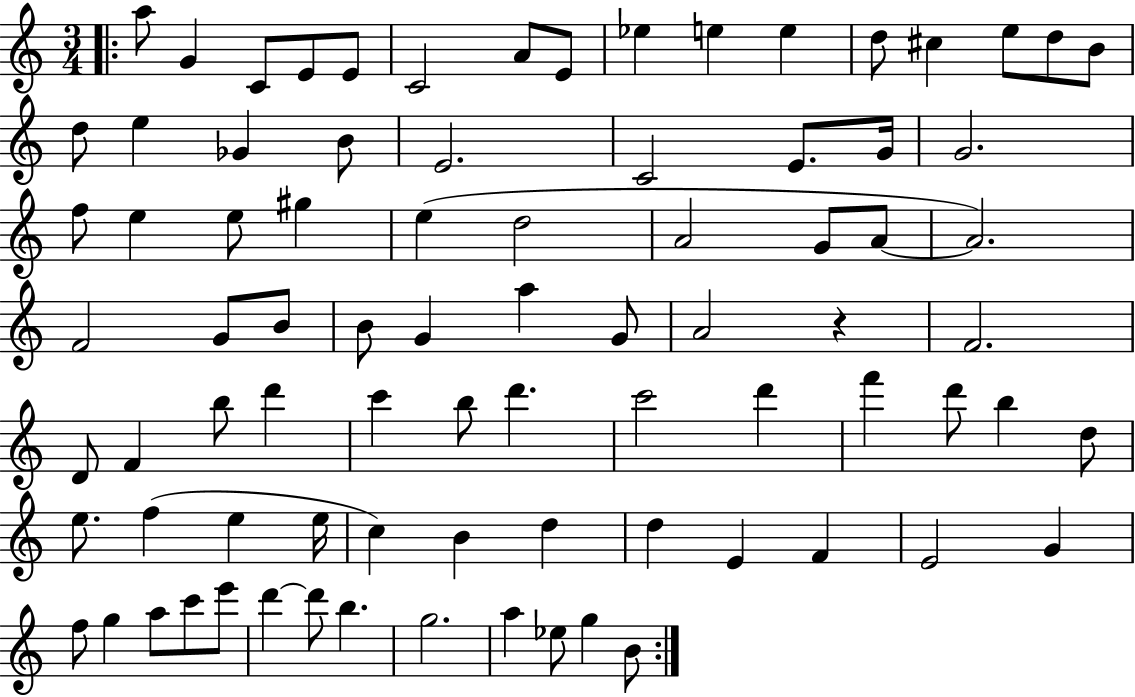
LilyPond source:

{
  \clef treble
  \numericTimeSignature
  \time 3/4
  \key c \major
  \repeat volta 2 { \bar ".|:" a''8 g'4 c'8 e'8 e'8 | c'2 a'8 e'8 | ees''4 e''4 e''4 | d''8 cis''4 e''8 d''8 b'8 | \break d''8 e''4 ges'4 b'8 | e'2. | c'2 e'8. g'16 | g'2. | \break f''8 e''4 e''8 gis''4 | e''4( d''2 | a'2 g'8 a'8~ | a'2.) | \break f'2 g'8 b'8 | b'8 g'4 a''4 g'8 | a'2 r4 | f'2. | \break d'8 f'4 b''8 d'''4 | c'''4 b''8 d'''4. | c'''2 d'''4 | f'''4 d'''8 b''4 d''8 | \break e''8. f''4( e''4 e''16 | c''4) b'4 d''4 | d''4 e'4 f'4 | e'2 g'4 | \break f''8 g''4 a''8 c'''8 e'''8 | d'''4~ d'''8 b''4. | g''2. | a''4 ees''8 g''4 b'8 | \break }
}